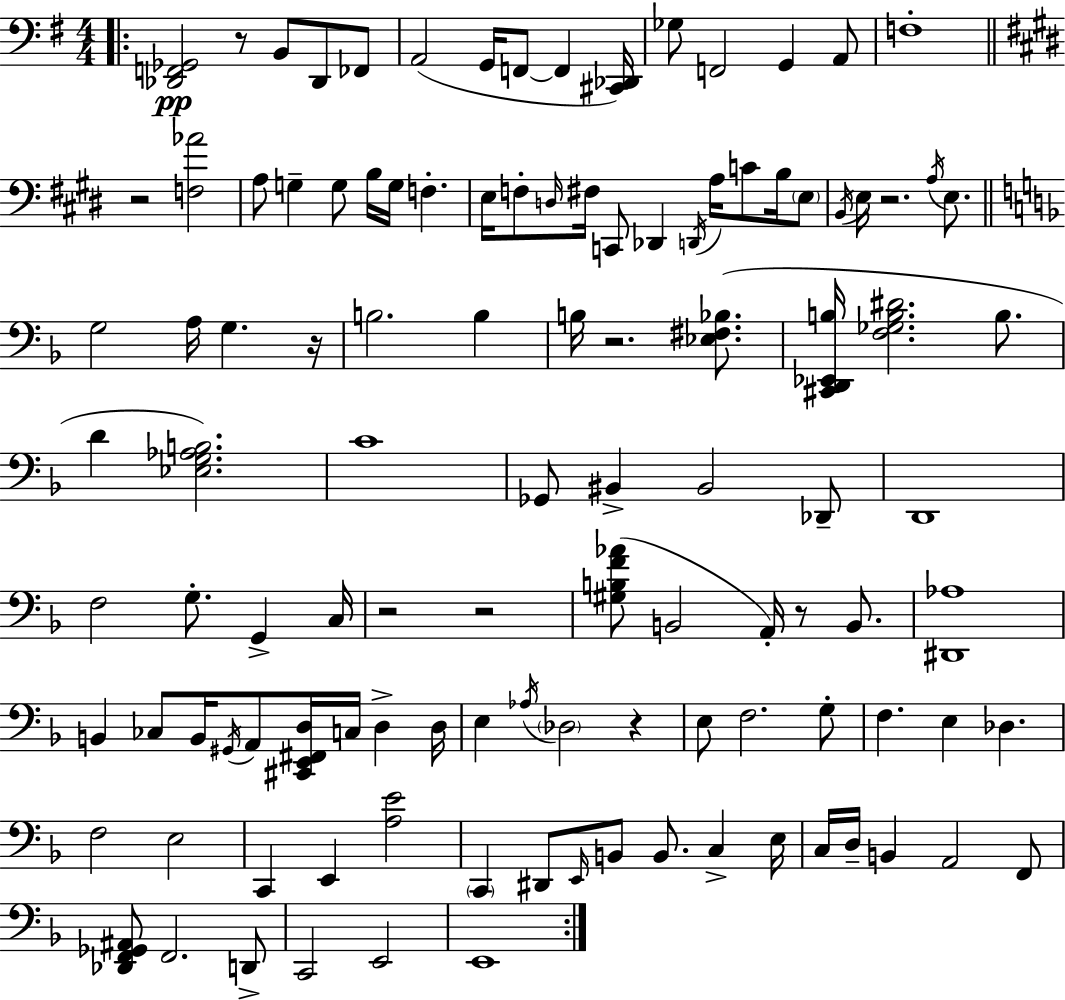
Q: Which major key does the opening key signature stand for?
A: G major